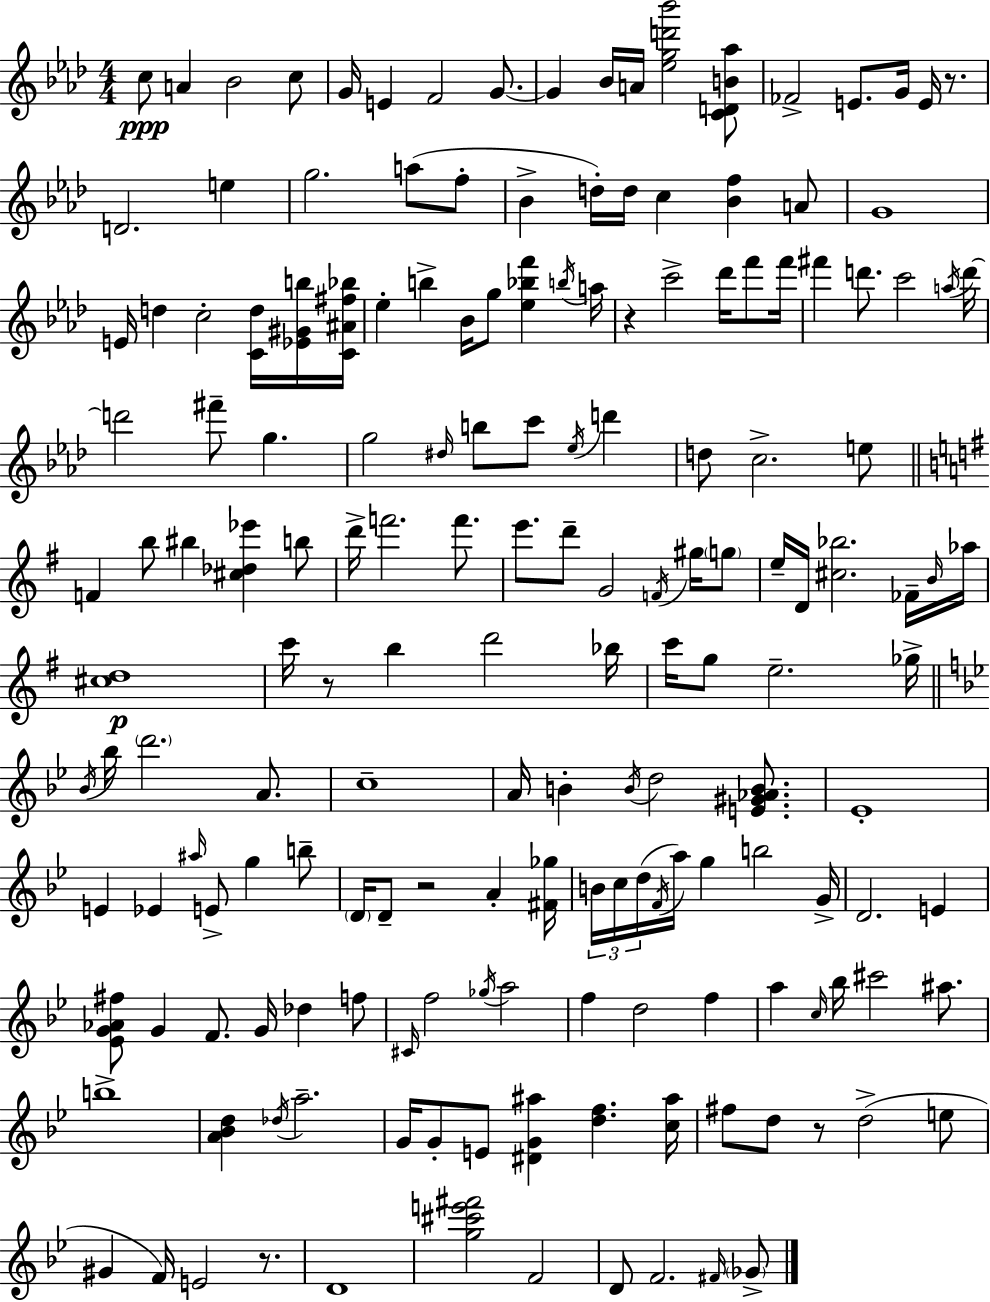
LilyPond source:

{
  \clef treble
  \numericTimeSignature
  \time 4/4
  \key aes \major
  c''8\ppp a'4 bes'2 c''8 | g'16 e'4 f'2 g'8.~ | g'4 bes'16 a'16 <ees'' g'' d''' bes'''>2 <c' d' b' aes''>8 | fes'2-> e'8. g'16 e'16 r8. | \break d'2. e''4 | g''2. a''8( f''8-. | bes'4-> d''16-.) d''16 c''4 <bes' f''>4 a'8 | g'1 | \break e'16 d''4 c''2-. <c' d''>16 <ees' gis' b''>16 <c' ais' fis'' bes''>16 | ees''4-. b''4-> bes'16 g''8 <ees'' bes'' f'''>4 \acciaccatura { b''16 } a''16 | r4 c'''2-> des'''16 f'''8 f'''16 | fis'''4 d'''8. c'''2 \acciaccatura { a''16 } d'''16~ | \break d'''2 fis'''8-- g''4. | g''2 \grace { dis''16 } b''8 c'''8 \acciaccatura { ees''16 } d'''4 | d''8 c''2.-> e''8 | \bar "||" \break \key g \major f'4 b''8 bis''4 <cis'' des'' ees'''>4 b''8 | d'''16-> f'''2. f'''8. | e'''8. d'''8-- g'2 \acciaccatura { f'16 } gis''16 \parenthesize g''8 | e''16-- d'16 <cis'' bes''>2. fes'16-- \grace { b'16 } aes''16 | \break <cis'' d''>1\p | c'''16 r8 b''4 d'''2 bes''16 | c'''16 g''8 e''2.-- ges''16-> | \bar "||" \break \key g \minor \acciaccatura { bes'16 } bes''16 \parenthesize d'''2. a'8. | c''1-- | a'16 b'4-. \acciaccatura { b'16 } d''2 <e' gis' aes' b'>8. | ees'1-. | \break e'4 ees'4 \grace { ais''16 } e'8-> g''4 b''8-- | \parenthesize d'16 d'8-- r2 a'4-. <fis' ges''>16 | \tuplet 3/2 { b'16 c''16 d''16( } \acciaccatura { f'16 } a''16) g''4 b''2 g'16-> | d'2. e'4 | \break <ees' g' aes' fis''>8 g'4 f'8. g'16 des''4 f''8 | \grace { cis'16 } f''2 \acciaccatura { ges''16 } a''2 | f''4 d''2 f''4 | a''4 \grace { c''16 } bes''16 cis'''2 ais''8. | \break b''1-> | <a' bes' d''>4 \acciaccatura { des''16 } a''2.-- | g'16 g'8-. e'8 <dis' g' ais''>4 <d'' f''>4. <c'' ais''>16 | fis''8 d''8 r8 d''2->( e''8 | \break gis'4 f'16) e'2 r8. | d'1 | <g'' cis''' e''' fis'''>2 f'2 | d'8 f'2. \grace { fis'16 } \parenthesize ges'8-> | \break \bar "|."
}